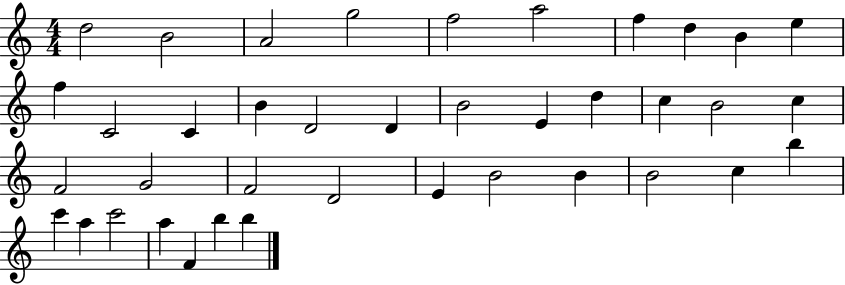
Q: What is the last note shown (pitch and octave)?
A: B5